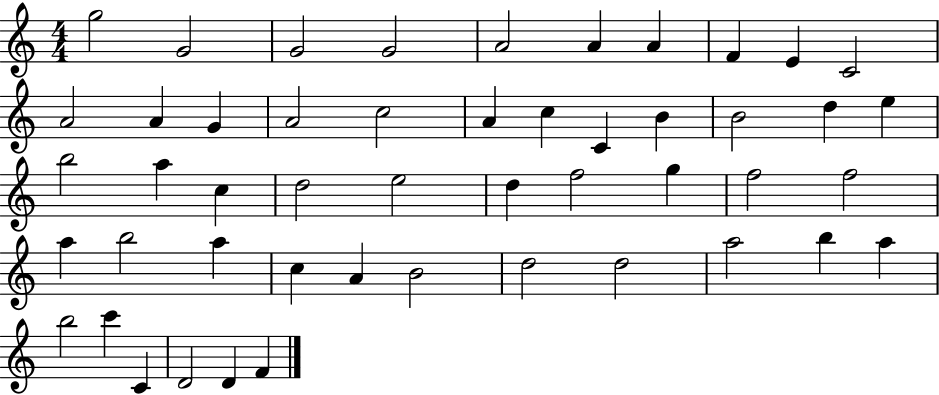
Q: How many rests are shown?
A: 0